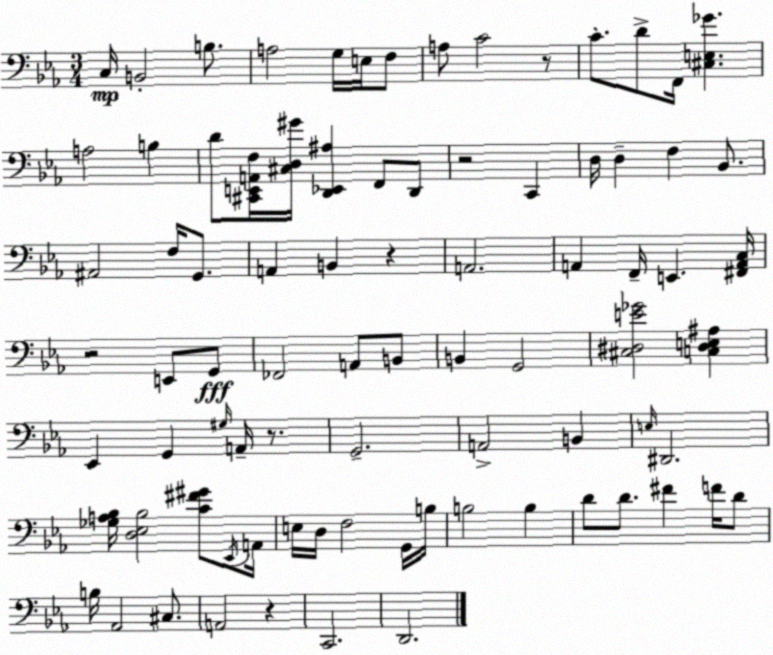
X:1
T:
M:3/4
L:1/8
K:Eb clef=bass
!mp!C,/2 .=B,,4 =B,3/2 | =A,4 G,/2 =E,/2 F, | =A, C4 z | .C3/2 !accent!D F,,/2 [^C,=E,_G]3 |
=A,4 =B,2 | D [^C,,=E,,=A,,F,]/2 [^C,D,^G]/2 [D,,_E,,^A,]2 F,, D,, | z4 C,,2 | D,/2 !tenuto!D,2 F,2 B,,3/2 |
^A,,4 F,/2 G,,3/2 | =A,,2 =B,,2 z2 | =A,,6 | =A,,2 !tenuto!F,,/2 =E,,3 [^F,,=A,,C,]/2 |
z4 =E,, !fff!G,, | _F,,4 =A,, =B,, | =B,,2 G,,4 | [^C,^D,=E_G]4 [=C,^D,=E,^A,]2 |
E,,2 G,,2 {^G,/2} !tenuto!=A,,/2 z3/2 | !tenuto!G,,6 | !accent!=A,,4 =B,,2 | {=E,/2} ^D,,6 |
[_G,=A,B,]/2 [D,E,B,]4 [C^F^G] {/E,,/2} =A,,/2 | =E,/2 D,/2 F,4 G,,/2 =B,/2 | =B,4 =B,2 | D D3/2 ^F2 =F/2 D |
=B,/2 A,,4 ^C,3/2 | =A,,4 z2 | C,,6 | D,,6 |]